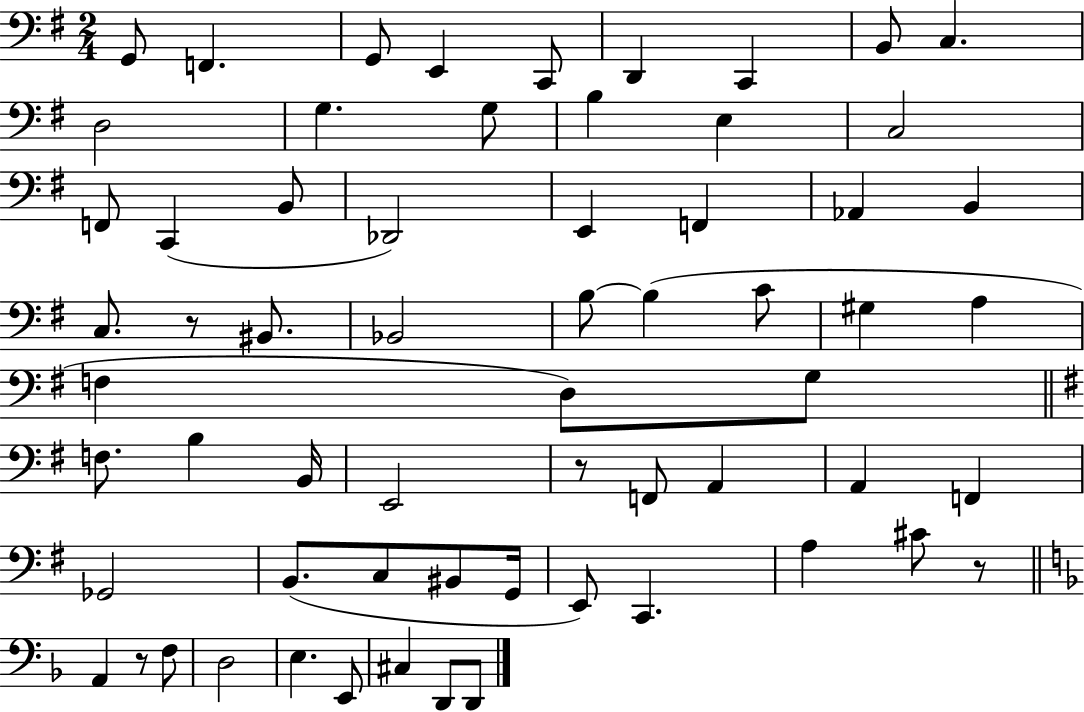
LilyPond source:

{
  \clef bass
  \numericTimeSignature
  \time 2/4
  \key g \major
  g,8 f,4. | g,8 e,4 c,8 | d,4 c,4 | b,8 c4. | \break d2 | g4. g8 | b4 e4 | c2 | \break f,8 c,4( b,8 | des,2) | e,4 f,4 | aes,4 b,4 | \break c8. r8 bis,8. | bes,2 | b8~ b4( c'8 | gis4 a4 | \break f4 d8) g8 | \bar "||" \break \key g \major f8. b4 b,16 | e,2 | r8 f,8 a,4 | a,4 f,4 | \break ges,2 | b,8.( c8 bis,8 g,16 | e,8) c,4. | a4 cis'8 r8 | \break \bar "||" \break \key f \major a,4 r8 f8 | d2 | e4. e,8 | cis4 d,8 d,8 | \break \bar "|."
}